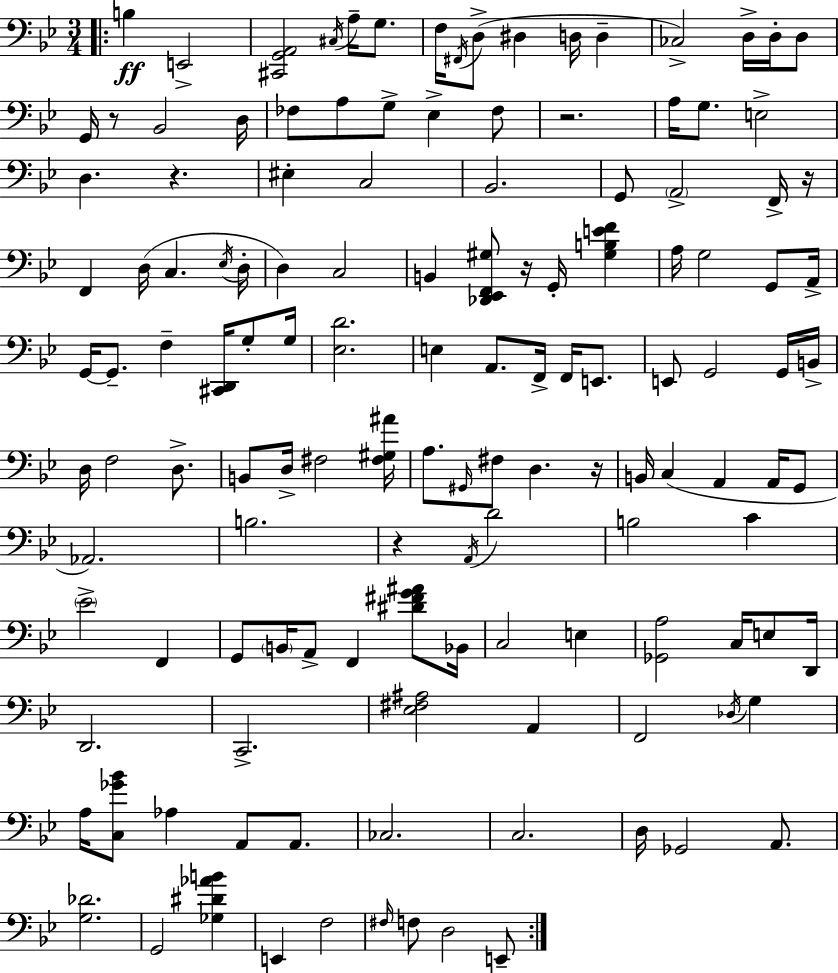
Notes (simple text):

B3/q E2/h [C#2,G2,A2]/h {C#3/s} A3/s G3/e. F3/s {F#2/s} D3/e D#3/q D3/s D3/q Cb3/h D3/s D3/s D3/e G2/s R/e Bb2/h D3/s Fb3/e A3/e G3/e Eb3/q Fb3/e R/h. A3/s G3/e. E3/h D3/q. R/q. E#3/q C3/h Bb2/h. G2/e A2/h F2/s R/s F2/q D3/s C3/q. {Eb3/s} D3/s D3/q C3/h B2/q [Db2,Eb2,F2,G#3]/e R/s G2/s [G#3,B3,E4,F4]/q A3/s G3/h G2/e A2/s G2/s G2/e. F3/q [C#2,D2]/s G3/e G3/s [Eb3,D4]/h. E3/q A2/e. F2/s F2/s E2/e. E2/e G2/h G2/s B2/s D3/s F3/h D3/e. B2/e D3/s F#3/h [F#3,G#3,A#4]/s A3/e. {G#2/s} F#3/e D3/q. R/s B2/s C3/q A2/q A2/s G2/e Ab2/h. B3/h. R/q {A2/s} D4/h B3/h C4/q Eb4/h F2/q G2/e B2/s A2/e F2/q [D#4,F#4,G4,A#4]/e Bb2/s C3/h E3/q [Gb2,A3]/h C3/s E3/e D2/s D2/h. C2/h. [Eb3,F#3,A#3]/h A2/q F2/h {Db3/s} G3/q A3/s [C3,Gb4,Bb4]/e Ab3/q A2/e A2/e. Cb3/h. C3/h. D3/s Gb2/h A2/e. [G3,Db4]/h. G2/h [Gb3,D#4,Ab4,B4]/q E2/q F3/h {F#3/s} F3/e D3/h E2/e